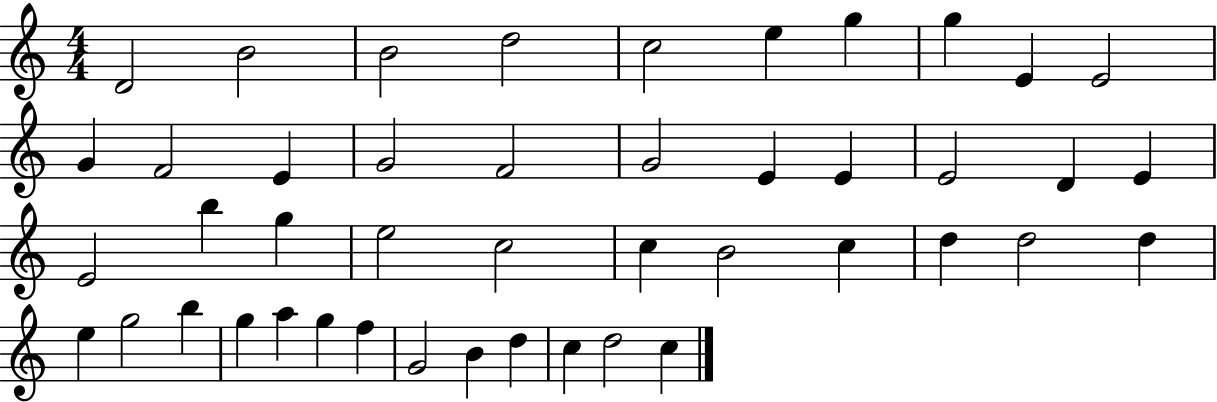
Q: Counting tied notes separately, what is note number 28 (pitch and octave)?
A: B4